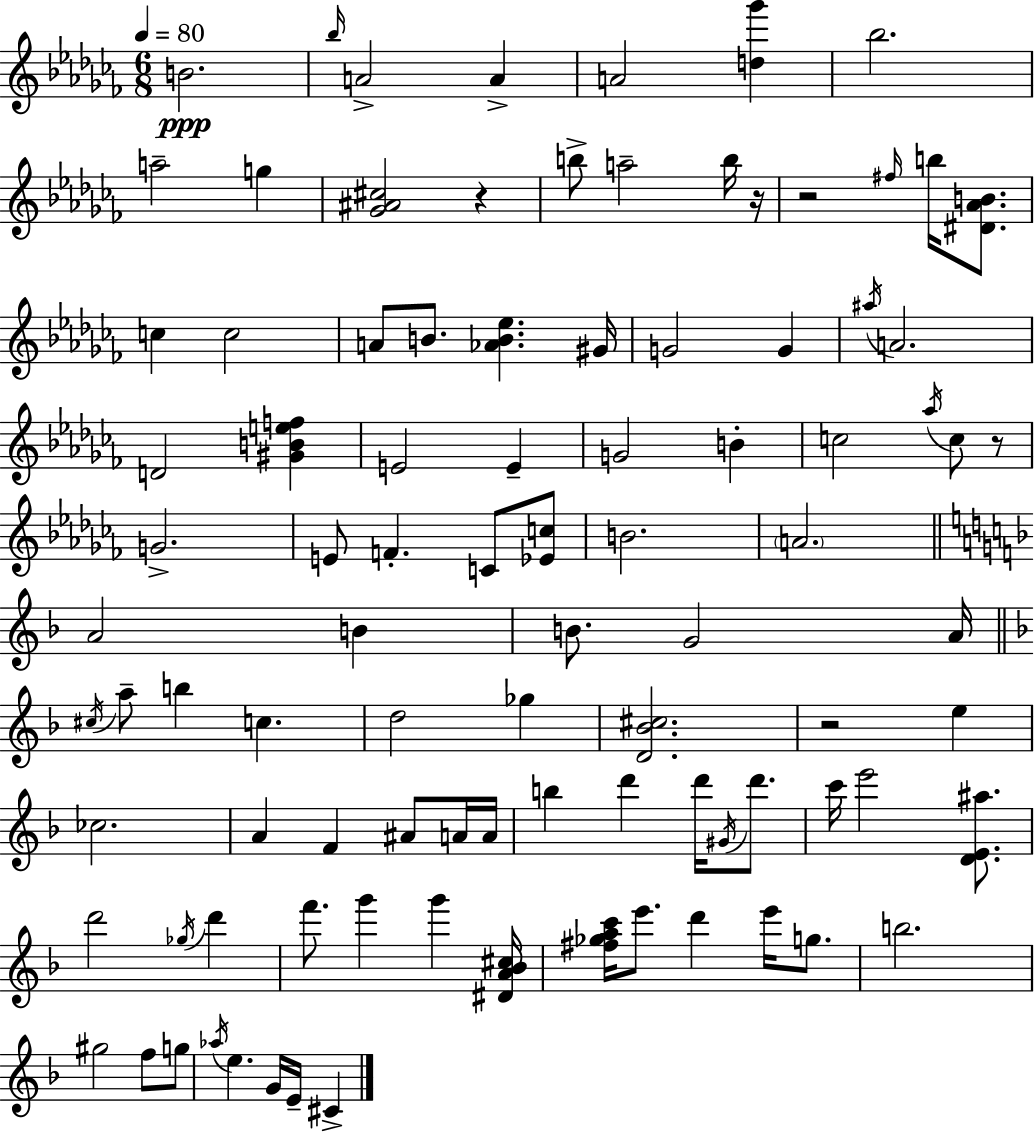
B4/h. {Bb5/s} A4/h A4/q A4/h [D5,Gb6]/q Bb5/h. A5/h G5/q [Gb4,A#4,C#5]/h R/q B5/e A5/h B5/s R/s R/h {F#5/s} B5/s [D#4,Ab4,B4]/e. C5/q C5/h A4/e B4/e. [Ab4,B4,Eb5]/q. G#4/s G4/h G4/q {A#5/s} A4/h. D4/h [G#4,B4,E5,F5]/q E4/h E4/q G4/h B4/q C5/h {Ab5/s} C5/e R/e G4/h. E4/e F4/q. C4/e [Eb4,C5]/e B4/h. A4/h. A4/h B4/q B4/e. G4/h A4/s {C#5/s} A5/e B5/q C5/q. D5/h Gb5/q [D4,Bb4,C#5]/h. R/h E5/q Cb5/h. A4/q F4/q A#4/e A4/s A4/s B5/q D6/q D6/s {G#4/s} D6/e. C6/s E6/h [D4,E4,A#5]/e. D6/h {Gb5/s} D6/q F6/e. G6/q G6/q [D#4,A4,Bb4,C#5]/s [F#5,Gb5,A5,C6]/s E6/e. D6/q E6/s G5/e. B5/h. G#5/h F5/e G5/e {Ab5/s} E5/q. G4/s E4/s C#4/q